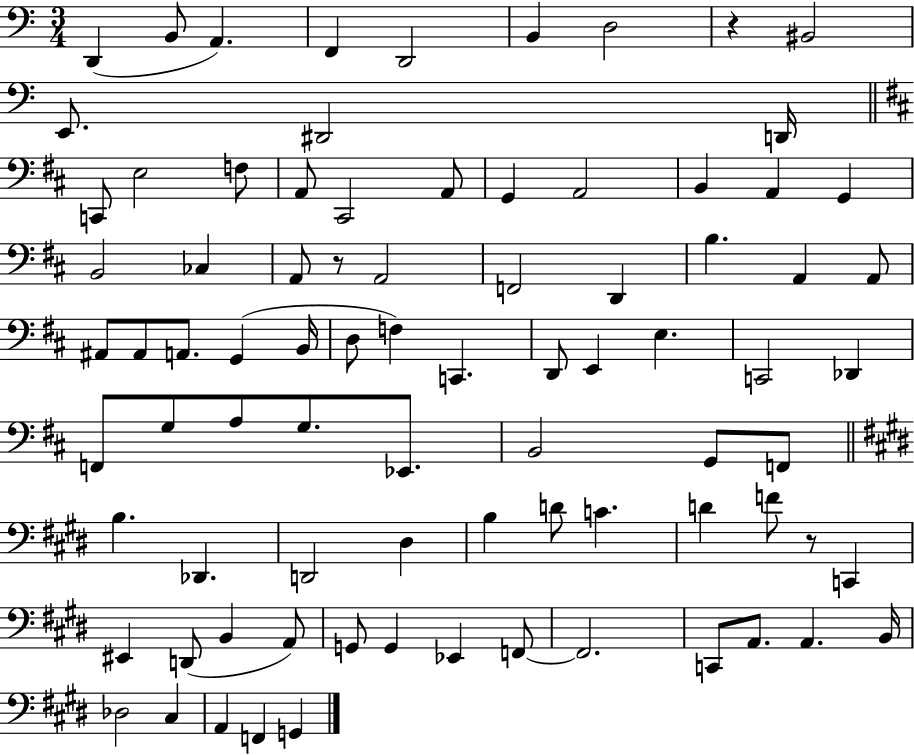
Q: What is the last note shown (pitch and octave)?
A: G2